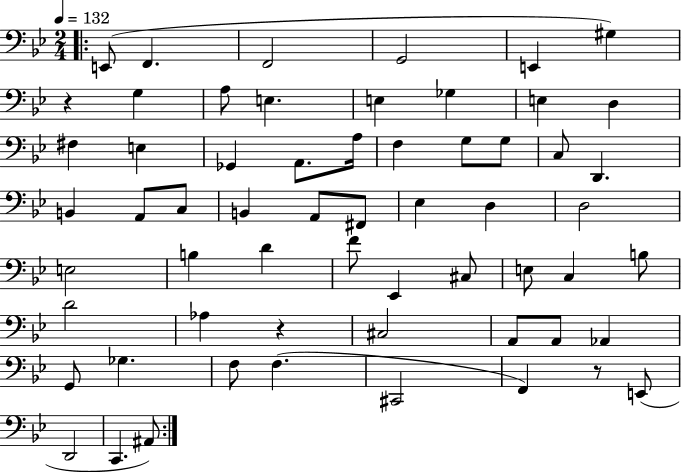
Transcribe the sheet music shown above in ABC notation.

X:1
T:
M:2/4
L:1/8
Q:1/4=132
K:Bb clef=bass
|: (=E,, F,,3 | F,,4 | G,,4 | =E,,2 ^G,2) |
z2 G,2 | A, =E,3 | =E,2 _G,2 | =E,2 D,2 |
^F,2 =E,2 | _G,,2 A,,3/2 A,/2 | F,2 G, G, | C, D,,3 |
=B,,2 A,, C, | =B,,2 A,, ^F,, | E,2 D,2 | D,4 |
=E,4 | =B,2 D2 | F E,,2 ^C, | =E, C,2 =B, |
D4 | _A,2 z2 | ^C,4 | A,, A,, _A,,2 |
G,, _G,3 | F, (F,3 | ^C,,4 | F,,2) z (=E,, |
D,,4 | C,,3 ^A,,) :|